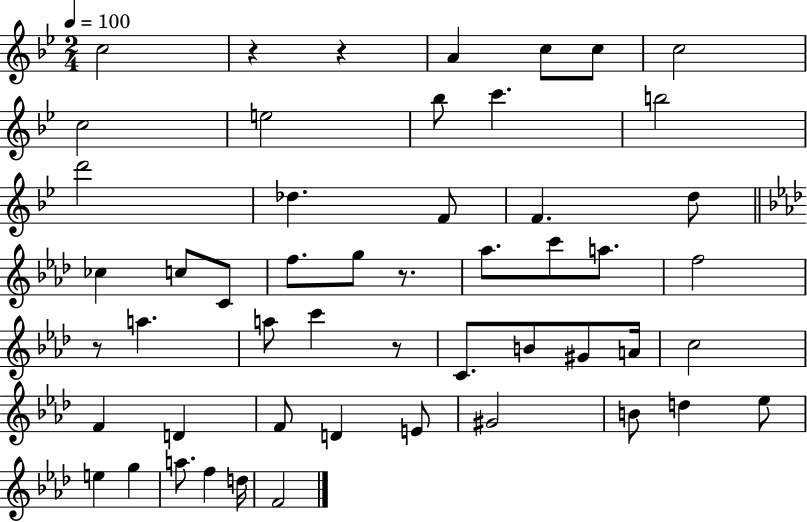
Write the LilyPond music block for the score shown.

{
  \clef treble
  \numericTimeSignature
  \time 2/4
  \key bes \major
  \tempo 4 = 100
  c''2 | r4 r4 | a'4 c''8 c''8 | c''2 | \break c''2 | e''2 | bes''8 c'''4. | b''2 | \break d'''2 | des''4. f'8 | f'4. d''8 | \bar "||" \break \key aes \major ces''4 c''8 c'8 | f''8. g''8 r8. | aes''8. c'''8 a''8. | f''2 | \break r8 a''4. | a''8 c'''4 r8 | c'8. b'8 gis'8 a'16 | c''2 | \break f'4 d'4 | f'8 d'4 e'8 | gis'2 | b'8 d''4 ees''8 | \break e''4 g''4 | a''8. f''4 d''16 | f'2 | \bar "|."
}